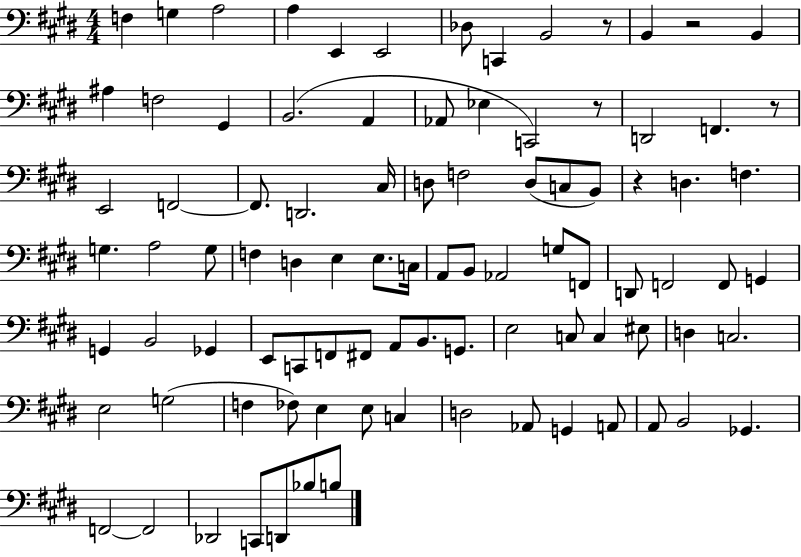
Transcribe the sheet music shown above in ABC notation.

X:1
T:
M:4/4
L:1/8
K:E clef=bass
=F,2 =G,2 A,4 | A,2 E,,2 E,,4 | _D, =C,,2 B,,4 z | B,,2 z4 B,,2 |
^A,2 =F,4 G,,2 | (B,,6 A,,2 | _A,, _E,2 =C,,4) z | =D,,4 =F,,3 z |
E,,4 =F,,4- | =F,,3/2 =D,,6 C,/2 | =D, =F,4 (=D, =C, B,,) | z2 =D,3 =F,3 |
=G,3 A,4 =G, | =F,2 =D,2 E,2 E,3/2 =C,/2 | A,, B,, _A,,4 =G, =F,, | =D,, =F,,4 =F,, =G,,2 |
=G,,2 B,,4 _G,,2 | E,, =C,, =F,, ^F,, A,, B,,3/2 =G,,3/2 | E,4 =C, =C,2 ^E, | =D,2 =C,6 |
E,4 (=G,4 | =F,2 _F,) E,2 E, =C,2 | =D,4 _A,, =G,,2 =A,, | A,, B,,4 _G,,3 |
=F,,4- =F,,4 | _D,,4 =C,, =D,, _B, =B, |]